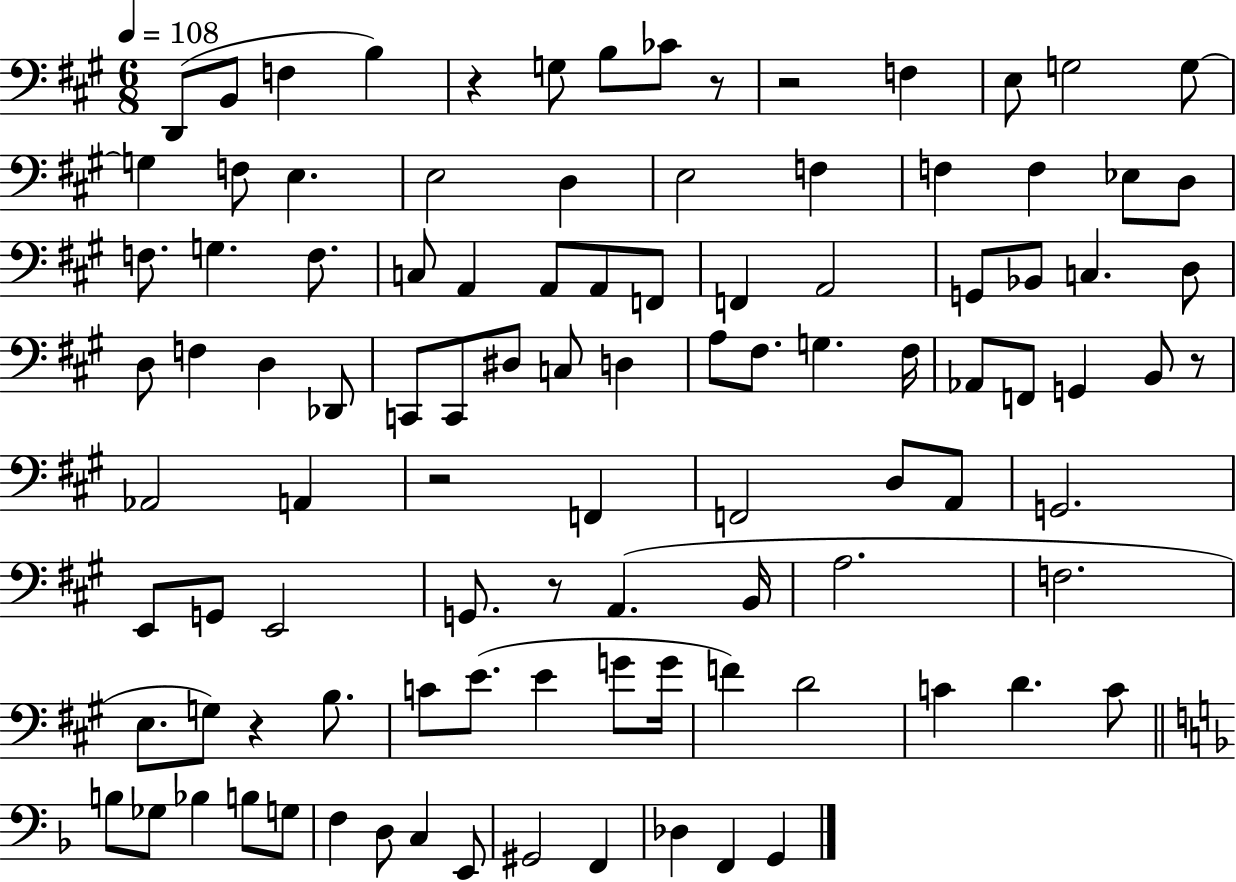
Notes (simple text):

D2/e B2/e F3/q B3/q R/q G3/e B3/e Cb4/e R/e R/h F3/q E3/e G3/h G3/e G3/q F3/e E3/q. E3/h D3/q E3/h F3/q F3/q F3/q Eb3/e D3/e F3/e. G3/q. F3/e. C3/e A2/q A2/e A2/e F2/e F2/q A2/h G2/e Bb2/e C3/q. D3/e D3/e F3/q D3/q Db2/e C2/e C2/e D#3/e C3/e D3/q A3/e F#3/e. G3/q. F#3/s Ab2/e F2/e G2/q B2/e R/e Ab2/h A2/q R/h F2/q F2/h D3/e A2/e G2/h. E2/e G2/e E2/h G2/e. R/e A2/q. B2/s A3/h. F3/h. E3/e. G3/e R/q B3/e. C4/e E4/e. E4/q G4/e G4/s F4/q D4/h C4/q D4/q. C4/e B3/e Gb3/e Bb3/q B3/e G3/e F3/q D3/e C3/q E2/e G#2/h F2/q Db3/q F2/q G2/q